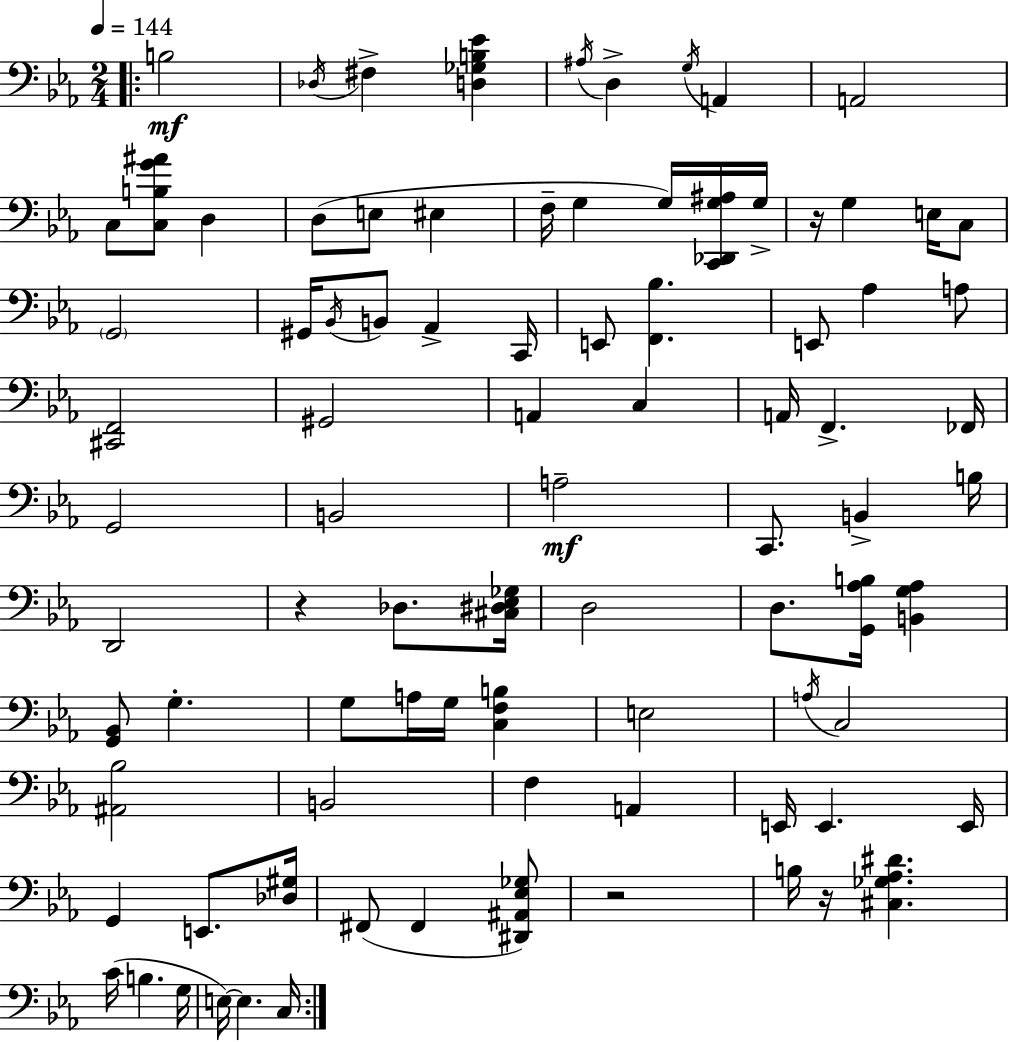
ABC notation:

X:1
T:
M:2/4
L:1/8
Q:1/4=144
K:Cm clef=bass
|: !mf!=B,4 | {/_D,/2} !accent!^F,2 [=D,_G,=B,E]2 | {/^A,/2} !accent!D,2 {/G,/2} =A,,2 | =A,,4 |
C, [C,=B,G^A] D,2 | (D, =E, ^E,2 | !tenuto!F,/2 G,2 G,/2) [C,,_D,,G,^A,]/2 !accent!G,/2 | z/2 G,2 =E,/2 C, |
G,,4 | ^G,,/2 {/B,,/2} =B,, !accent!A,,2 C,,/2 | =E,, [F,,B,]3 | =E,, A,2 =A, |
[^C,,F,,]4 | ^G,,4 | =A,,2 C,2 | =A,,/2 !accent!F,,3 _F,,/2 |
G,,4 | =B,,4 | !mf!!tenuto!=A,4 | C,,3/2 !accent!=B,,2 =B,/2 |
D,,4 | z2 _D,3/2 [^C,^D,E,_G,]/2 | D,4 | D,3/2 [G,,A,=B,]/2 [=B,,G,A,]2 |
[G,,B,,] .G,3 | G, =A,/2 G,/2 [C,F,=B,]2 | =E,4 | {/=A,/2} C,4 |
[^A,,B,]4 | =B,,4 | F,2 =A,,2 | =E,,/2 =E,,3 =E,,/2 |
G,,2 =E,,3/2 [_D,^G,]/2 | (^F,, ^F,,2 [^D,,^A,,E,_G,]) | z4 | =B,/2 z/2 [^C,_G,A,^D]3 |
(C/2 =B,3 G,/2 | =E,/2-) =E,3 C,/2 :|